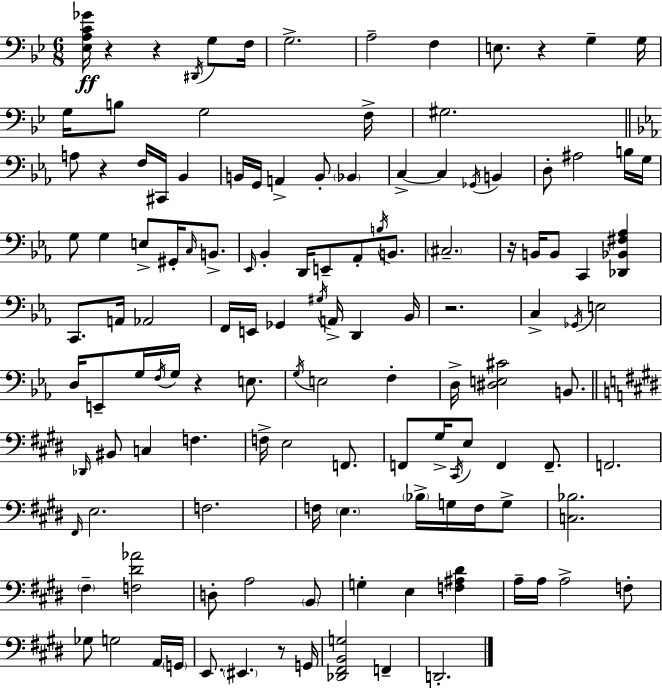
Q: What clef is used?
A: bass